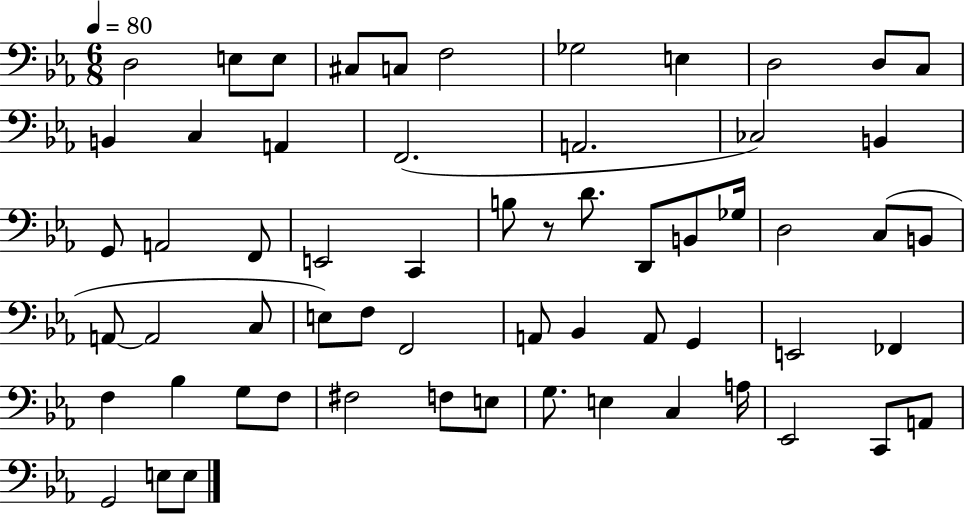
X:1
T:
M:6/8
L:1/8
Q:1/4=80
K:Eb clef=bass
D,4 =E, =E, | ^C, =C, F,4 | _G,4 =E,2 | D,4 D, C, |
=B,,2 C,2 =A,,2 | (F,,6 | =A,,6 | _C,4) =B,,2 |
G,, =A,,4 F,, | =E,,4 C,,2 | =B, z D3/2 D,, =B,, _G,/2 | D,4 (C, =B,, |
=A,,- =A,,4 C, | =E,) F, F,,4 | =A,, B,,2 =A,, G,,2 | =E,,4 _F,,2 |
F,2 B,2 G, F, | ^F,4 =F, =E, | G,3/2 =E,2 C,2 =A,/2 | E,,4 C,, =A,, |
G,,4 =E, =E, |]